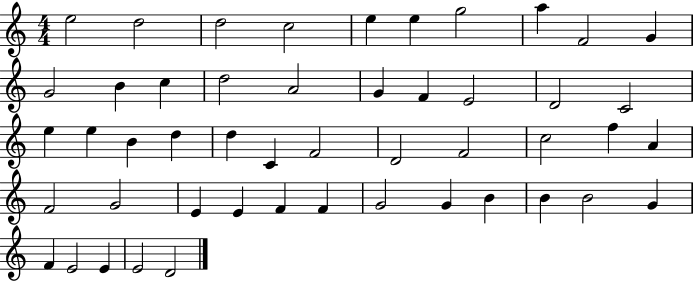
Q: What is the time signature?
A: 4/4